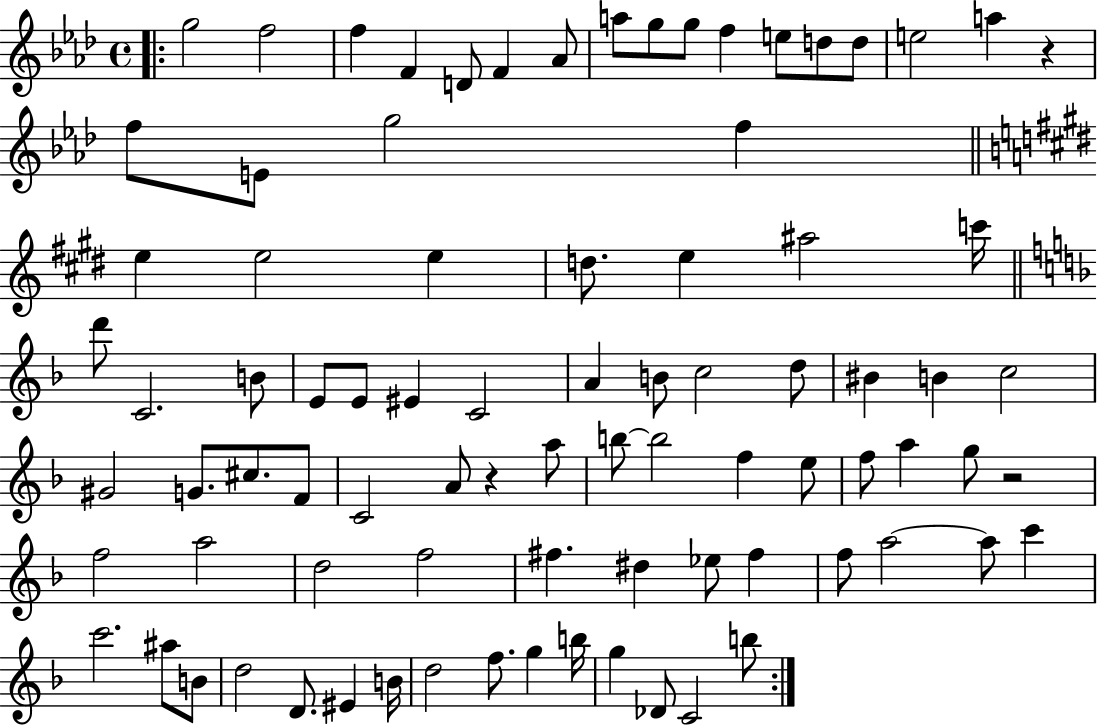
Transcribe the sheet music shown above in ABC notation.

X:1
T:
M:C
L:1/8
K:Ab
|: g4 f4 | f2 F2 =D F2 A | =a g g f2 =e =d =d | =e4 =a2 z2 |
f =E g4 f2 ||
K:E
e2 e4 e2 | =d3/2 e2 ^a4 =c'/2 ||
K:F
d' C6 =B | E E ^E2 C4 | A2 =B c4 d | ^B2 =B2 c4 |
^G4 =G3/2 ^c3/2 F | C4 A z2 a | =b- =b4 f2 e | f a2 g z4 |
f4 a4 | d4 f4 | ^f3 ^d2 _e ^f2 | f a4- a c'2 |
c'6 ^a =B | d4 D3/2 ^E2 =B/2 | d4 f3/2 g2 =b/2 | g2 _D C4 =b :|